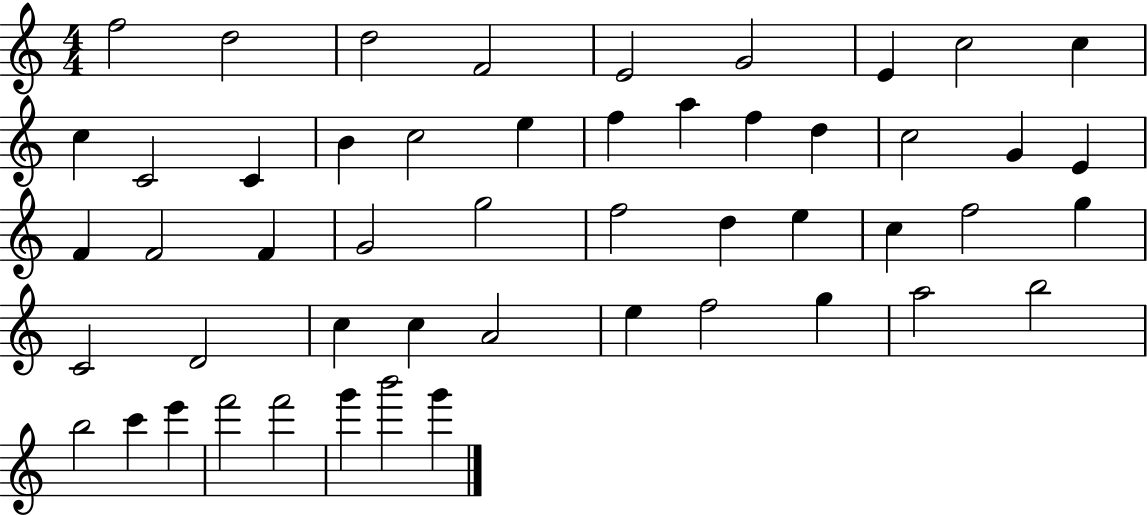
{
  \clef treble
  \numericTimeSignature
  \time 4/4
  \key c \major
  f''2 d''2 | d''2 f'2 | e'2 g'2 | e'4 c''2 c''4 | \break c''4 c'2 c'4 | b'4 c''2 e''4 | f''4 a''4 f''4 d''4 | c''2 g'4 e'4 | \break f'4 f'2 f'4 | g'2 g''2 | f''2 d''4 e''4 | c''4 f''2 g''4 | \break c'2 d'2 | c''4 c''4 a'2 | e''4 f''2 g''4 | a''2 b''2 | \break b''2 c'''4 e'''4 | f'''2 f'''2 | g'''4 b'''2 g'''4 | \bar "|."
}